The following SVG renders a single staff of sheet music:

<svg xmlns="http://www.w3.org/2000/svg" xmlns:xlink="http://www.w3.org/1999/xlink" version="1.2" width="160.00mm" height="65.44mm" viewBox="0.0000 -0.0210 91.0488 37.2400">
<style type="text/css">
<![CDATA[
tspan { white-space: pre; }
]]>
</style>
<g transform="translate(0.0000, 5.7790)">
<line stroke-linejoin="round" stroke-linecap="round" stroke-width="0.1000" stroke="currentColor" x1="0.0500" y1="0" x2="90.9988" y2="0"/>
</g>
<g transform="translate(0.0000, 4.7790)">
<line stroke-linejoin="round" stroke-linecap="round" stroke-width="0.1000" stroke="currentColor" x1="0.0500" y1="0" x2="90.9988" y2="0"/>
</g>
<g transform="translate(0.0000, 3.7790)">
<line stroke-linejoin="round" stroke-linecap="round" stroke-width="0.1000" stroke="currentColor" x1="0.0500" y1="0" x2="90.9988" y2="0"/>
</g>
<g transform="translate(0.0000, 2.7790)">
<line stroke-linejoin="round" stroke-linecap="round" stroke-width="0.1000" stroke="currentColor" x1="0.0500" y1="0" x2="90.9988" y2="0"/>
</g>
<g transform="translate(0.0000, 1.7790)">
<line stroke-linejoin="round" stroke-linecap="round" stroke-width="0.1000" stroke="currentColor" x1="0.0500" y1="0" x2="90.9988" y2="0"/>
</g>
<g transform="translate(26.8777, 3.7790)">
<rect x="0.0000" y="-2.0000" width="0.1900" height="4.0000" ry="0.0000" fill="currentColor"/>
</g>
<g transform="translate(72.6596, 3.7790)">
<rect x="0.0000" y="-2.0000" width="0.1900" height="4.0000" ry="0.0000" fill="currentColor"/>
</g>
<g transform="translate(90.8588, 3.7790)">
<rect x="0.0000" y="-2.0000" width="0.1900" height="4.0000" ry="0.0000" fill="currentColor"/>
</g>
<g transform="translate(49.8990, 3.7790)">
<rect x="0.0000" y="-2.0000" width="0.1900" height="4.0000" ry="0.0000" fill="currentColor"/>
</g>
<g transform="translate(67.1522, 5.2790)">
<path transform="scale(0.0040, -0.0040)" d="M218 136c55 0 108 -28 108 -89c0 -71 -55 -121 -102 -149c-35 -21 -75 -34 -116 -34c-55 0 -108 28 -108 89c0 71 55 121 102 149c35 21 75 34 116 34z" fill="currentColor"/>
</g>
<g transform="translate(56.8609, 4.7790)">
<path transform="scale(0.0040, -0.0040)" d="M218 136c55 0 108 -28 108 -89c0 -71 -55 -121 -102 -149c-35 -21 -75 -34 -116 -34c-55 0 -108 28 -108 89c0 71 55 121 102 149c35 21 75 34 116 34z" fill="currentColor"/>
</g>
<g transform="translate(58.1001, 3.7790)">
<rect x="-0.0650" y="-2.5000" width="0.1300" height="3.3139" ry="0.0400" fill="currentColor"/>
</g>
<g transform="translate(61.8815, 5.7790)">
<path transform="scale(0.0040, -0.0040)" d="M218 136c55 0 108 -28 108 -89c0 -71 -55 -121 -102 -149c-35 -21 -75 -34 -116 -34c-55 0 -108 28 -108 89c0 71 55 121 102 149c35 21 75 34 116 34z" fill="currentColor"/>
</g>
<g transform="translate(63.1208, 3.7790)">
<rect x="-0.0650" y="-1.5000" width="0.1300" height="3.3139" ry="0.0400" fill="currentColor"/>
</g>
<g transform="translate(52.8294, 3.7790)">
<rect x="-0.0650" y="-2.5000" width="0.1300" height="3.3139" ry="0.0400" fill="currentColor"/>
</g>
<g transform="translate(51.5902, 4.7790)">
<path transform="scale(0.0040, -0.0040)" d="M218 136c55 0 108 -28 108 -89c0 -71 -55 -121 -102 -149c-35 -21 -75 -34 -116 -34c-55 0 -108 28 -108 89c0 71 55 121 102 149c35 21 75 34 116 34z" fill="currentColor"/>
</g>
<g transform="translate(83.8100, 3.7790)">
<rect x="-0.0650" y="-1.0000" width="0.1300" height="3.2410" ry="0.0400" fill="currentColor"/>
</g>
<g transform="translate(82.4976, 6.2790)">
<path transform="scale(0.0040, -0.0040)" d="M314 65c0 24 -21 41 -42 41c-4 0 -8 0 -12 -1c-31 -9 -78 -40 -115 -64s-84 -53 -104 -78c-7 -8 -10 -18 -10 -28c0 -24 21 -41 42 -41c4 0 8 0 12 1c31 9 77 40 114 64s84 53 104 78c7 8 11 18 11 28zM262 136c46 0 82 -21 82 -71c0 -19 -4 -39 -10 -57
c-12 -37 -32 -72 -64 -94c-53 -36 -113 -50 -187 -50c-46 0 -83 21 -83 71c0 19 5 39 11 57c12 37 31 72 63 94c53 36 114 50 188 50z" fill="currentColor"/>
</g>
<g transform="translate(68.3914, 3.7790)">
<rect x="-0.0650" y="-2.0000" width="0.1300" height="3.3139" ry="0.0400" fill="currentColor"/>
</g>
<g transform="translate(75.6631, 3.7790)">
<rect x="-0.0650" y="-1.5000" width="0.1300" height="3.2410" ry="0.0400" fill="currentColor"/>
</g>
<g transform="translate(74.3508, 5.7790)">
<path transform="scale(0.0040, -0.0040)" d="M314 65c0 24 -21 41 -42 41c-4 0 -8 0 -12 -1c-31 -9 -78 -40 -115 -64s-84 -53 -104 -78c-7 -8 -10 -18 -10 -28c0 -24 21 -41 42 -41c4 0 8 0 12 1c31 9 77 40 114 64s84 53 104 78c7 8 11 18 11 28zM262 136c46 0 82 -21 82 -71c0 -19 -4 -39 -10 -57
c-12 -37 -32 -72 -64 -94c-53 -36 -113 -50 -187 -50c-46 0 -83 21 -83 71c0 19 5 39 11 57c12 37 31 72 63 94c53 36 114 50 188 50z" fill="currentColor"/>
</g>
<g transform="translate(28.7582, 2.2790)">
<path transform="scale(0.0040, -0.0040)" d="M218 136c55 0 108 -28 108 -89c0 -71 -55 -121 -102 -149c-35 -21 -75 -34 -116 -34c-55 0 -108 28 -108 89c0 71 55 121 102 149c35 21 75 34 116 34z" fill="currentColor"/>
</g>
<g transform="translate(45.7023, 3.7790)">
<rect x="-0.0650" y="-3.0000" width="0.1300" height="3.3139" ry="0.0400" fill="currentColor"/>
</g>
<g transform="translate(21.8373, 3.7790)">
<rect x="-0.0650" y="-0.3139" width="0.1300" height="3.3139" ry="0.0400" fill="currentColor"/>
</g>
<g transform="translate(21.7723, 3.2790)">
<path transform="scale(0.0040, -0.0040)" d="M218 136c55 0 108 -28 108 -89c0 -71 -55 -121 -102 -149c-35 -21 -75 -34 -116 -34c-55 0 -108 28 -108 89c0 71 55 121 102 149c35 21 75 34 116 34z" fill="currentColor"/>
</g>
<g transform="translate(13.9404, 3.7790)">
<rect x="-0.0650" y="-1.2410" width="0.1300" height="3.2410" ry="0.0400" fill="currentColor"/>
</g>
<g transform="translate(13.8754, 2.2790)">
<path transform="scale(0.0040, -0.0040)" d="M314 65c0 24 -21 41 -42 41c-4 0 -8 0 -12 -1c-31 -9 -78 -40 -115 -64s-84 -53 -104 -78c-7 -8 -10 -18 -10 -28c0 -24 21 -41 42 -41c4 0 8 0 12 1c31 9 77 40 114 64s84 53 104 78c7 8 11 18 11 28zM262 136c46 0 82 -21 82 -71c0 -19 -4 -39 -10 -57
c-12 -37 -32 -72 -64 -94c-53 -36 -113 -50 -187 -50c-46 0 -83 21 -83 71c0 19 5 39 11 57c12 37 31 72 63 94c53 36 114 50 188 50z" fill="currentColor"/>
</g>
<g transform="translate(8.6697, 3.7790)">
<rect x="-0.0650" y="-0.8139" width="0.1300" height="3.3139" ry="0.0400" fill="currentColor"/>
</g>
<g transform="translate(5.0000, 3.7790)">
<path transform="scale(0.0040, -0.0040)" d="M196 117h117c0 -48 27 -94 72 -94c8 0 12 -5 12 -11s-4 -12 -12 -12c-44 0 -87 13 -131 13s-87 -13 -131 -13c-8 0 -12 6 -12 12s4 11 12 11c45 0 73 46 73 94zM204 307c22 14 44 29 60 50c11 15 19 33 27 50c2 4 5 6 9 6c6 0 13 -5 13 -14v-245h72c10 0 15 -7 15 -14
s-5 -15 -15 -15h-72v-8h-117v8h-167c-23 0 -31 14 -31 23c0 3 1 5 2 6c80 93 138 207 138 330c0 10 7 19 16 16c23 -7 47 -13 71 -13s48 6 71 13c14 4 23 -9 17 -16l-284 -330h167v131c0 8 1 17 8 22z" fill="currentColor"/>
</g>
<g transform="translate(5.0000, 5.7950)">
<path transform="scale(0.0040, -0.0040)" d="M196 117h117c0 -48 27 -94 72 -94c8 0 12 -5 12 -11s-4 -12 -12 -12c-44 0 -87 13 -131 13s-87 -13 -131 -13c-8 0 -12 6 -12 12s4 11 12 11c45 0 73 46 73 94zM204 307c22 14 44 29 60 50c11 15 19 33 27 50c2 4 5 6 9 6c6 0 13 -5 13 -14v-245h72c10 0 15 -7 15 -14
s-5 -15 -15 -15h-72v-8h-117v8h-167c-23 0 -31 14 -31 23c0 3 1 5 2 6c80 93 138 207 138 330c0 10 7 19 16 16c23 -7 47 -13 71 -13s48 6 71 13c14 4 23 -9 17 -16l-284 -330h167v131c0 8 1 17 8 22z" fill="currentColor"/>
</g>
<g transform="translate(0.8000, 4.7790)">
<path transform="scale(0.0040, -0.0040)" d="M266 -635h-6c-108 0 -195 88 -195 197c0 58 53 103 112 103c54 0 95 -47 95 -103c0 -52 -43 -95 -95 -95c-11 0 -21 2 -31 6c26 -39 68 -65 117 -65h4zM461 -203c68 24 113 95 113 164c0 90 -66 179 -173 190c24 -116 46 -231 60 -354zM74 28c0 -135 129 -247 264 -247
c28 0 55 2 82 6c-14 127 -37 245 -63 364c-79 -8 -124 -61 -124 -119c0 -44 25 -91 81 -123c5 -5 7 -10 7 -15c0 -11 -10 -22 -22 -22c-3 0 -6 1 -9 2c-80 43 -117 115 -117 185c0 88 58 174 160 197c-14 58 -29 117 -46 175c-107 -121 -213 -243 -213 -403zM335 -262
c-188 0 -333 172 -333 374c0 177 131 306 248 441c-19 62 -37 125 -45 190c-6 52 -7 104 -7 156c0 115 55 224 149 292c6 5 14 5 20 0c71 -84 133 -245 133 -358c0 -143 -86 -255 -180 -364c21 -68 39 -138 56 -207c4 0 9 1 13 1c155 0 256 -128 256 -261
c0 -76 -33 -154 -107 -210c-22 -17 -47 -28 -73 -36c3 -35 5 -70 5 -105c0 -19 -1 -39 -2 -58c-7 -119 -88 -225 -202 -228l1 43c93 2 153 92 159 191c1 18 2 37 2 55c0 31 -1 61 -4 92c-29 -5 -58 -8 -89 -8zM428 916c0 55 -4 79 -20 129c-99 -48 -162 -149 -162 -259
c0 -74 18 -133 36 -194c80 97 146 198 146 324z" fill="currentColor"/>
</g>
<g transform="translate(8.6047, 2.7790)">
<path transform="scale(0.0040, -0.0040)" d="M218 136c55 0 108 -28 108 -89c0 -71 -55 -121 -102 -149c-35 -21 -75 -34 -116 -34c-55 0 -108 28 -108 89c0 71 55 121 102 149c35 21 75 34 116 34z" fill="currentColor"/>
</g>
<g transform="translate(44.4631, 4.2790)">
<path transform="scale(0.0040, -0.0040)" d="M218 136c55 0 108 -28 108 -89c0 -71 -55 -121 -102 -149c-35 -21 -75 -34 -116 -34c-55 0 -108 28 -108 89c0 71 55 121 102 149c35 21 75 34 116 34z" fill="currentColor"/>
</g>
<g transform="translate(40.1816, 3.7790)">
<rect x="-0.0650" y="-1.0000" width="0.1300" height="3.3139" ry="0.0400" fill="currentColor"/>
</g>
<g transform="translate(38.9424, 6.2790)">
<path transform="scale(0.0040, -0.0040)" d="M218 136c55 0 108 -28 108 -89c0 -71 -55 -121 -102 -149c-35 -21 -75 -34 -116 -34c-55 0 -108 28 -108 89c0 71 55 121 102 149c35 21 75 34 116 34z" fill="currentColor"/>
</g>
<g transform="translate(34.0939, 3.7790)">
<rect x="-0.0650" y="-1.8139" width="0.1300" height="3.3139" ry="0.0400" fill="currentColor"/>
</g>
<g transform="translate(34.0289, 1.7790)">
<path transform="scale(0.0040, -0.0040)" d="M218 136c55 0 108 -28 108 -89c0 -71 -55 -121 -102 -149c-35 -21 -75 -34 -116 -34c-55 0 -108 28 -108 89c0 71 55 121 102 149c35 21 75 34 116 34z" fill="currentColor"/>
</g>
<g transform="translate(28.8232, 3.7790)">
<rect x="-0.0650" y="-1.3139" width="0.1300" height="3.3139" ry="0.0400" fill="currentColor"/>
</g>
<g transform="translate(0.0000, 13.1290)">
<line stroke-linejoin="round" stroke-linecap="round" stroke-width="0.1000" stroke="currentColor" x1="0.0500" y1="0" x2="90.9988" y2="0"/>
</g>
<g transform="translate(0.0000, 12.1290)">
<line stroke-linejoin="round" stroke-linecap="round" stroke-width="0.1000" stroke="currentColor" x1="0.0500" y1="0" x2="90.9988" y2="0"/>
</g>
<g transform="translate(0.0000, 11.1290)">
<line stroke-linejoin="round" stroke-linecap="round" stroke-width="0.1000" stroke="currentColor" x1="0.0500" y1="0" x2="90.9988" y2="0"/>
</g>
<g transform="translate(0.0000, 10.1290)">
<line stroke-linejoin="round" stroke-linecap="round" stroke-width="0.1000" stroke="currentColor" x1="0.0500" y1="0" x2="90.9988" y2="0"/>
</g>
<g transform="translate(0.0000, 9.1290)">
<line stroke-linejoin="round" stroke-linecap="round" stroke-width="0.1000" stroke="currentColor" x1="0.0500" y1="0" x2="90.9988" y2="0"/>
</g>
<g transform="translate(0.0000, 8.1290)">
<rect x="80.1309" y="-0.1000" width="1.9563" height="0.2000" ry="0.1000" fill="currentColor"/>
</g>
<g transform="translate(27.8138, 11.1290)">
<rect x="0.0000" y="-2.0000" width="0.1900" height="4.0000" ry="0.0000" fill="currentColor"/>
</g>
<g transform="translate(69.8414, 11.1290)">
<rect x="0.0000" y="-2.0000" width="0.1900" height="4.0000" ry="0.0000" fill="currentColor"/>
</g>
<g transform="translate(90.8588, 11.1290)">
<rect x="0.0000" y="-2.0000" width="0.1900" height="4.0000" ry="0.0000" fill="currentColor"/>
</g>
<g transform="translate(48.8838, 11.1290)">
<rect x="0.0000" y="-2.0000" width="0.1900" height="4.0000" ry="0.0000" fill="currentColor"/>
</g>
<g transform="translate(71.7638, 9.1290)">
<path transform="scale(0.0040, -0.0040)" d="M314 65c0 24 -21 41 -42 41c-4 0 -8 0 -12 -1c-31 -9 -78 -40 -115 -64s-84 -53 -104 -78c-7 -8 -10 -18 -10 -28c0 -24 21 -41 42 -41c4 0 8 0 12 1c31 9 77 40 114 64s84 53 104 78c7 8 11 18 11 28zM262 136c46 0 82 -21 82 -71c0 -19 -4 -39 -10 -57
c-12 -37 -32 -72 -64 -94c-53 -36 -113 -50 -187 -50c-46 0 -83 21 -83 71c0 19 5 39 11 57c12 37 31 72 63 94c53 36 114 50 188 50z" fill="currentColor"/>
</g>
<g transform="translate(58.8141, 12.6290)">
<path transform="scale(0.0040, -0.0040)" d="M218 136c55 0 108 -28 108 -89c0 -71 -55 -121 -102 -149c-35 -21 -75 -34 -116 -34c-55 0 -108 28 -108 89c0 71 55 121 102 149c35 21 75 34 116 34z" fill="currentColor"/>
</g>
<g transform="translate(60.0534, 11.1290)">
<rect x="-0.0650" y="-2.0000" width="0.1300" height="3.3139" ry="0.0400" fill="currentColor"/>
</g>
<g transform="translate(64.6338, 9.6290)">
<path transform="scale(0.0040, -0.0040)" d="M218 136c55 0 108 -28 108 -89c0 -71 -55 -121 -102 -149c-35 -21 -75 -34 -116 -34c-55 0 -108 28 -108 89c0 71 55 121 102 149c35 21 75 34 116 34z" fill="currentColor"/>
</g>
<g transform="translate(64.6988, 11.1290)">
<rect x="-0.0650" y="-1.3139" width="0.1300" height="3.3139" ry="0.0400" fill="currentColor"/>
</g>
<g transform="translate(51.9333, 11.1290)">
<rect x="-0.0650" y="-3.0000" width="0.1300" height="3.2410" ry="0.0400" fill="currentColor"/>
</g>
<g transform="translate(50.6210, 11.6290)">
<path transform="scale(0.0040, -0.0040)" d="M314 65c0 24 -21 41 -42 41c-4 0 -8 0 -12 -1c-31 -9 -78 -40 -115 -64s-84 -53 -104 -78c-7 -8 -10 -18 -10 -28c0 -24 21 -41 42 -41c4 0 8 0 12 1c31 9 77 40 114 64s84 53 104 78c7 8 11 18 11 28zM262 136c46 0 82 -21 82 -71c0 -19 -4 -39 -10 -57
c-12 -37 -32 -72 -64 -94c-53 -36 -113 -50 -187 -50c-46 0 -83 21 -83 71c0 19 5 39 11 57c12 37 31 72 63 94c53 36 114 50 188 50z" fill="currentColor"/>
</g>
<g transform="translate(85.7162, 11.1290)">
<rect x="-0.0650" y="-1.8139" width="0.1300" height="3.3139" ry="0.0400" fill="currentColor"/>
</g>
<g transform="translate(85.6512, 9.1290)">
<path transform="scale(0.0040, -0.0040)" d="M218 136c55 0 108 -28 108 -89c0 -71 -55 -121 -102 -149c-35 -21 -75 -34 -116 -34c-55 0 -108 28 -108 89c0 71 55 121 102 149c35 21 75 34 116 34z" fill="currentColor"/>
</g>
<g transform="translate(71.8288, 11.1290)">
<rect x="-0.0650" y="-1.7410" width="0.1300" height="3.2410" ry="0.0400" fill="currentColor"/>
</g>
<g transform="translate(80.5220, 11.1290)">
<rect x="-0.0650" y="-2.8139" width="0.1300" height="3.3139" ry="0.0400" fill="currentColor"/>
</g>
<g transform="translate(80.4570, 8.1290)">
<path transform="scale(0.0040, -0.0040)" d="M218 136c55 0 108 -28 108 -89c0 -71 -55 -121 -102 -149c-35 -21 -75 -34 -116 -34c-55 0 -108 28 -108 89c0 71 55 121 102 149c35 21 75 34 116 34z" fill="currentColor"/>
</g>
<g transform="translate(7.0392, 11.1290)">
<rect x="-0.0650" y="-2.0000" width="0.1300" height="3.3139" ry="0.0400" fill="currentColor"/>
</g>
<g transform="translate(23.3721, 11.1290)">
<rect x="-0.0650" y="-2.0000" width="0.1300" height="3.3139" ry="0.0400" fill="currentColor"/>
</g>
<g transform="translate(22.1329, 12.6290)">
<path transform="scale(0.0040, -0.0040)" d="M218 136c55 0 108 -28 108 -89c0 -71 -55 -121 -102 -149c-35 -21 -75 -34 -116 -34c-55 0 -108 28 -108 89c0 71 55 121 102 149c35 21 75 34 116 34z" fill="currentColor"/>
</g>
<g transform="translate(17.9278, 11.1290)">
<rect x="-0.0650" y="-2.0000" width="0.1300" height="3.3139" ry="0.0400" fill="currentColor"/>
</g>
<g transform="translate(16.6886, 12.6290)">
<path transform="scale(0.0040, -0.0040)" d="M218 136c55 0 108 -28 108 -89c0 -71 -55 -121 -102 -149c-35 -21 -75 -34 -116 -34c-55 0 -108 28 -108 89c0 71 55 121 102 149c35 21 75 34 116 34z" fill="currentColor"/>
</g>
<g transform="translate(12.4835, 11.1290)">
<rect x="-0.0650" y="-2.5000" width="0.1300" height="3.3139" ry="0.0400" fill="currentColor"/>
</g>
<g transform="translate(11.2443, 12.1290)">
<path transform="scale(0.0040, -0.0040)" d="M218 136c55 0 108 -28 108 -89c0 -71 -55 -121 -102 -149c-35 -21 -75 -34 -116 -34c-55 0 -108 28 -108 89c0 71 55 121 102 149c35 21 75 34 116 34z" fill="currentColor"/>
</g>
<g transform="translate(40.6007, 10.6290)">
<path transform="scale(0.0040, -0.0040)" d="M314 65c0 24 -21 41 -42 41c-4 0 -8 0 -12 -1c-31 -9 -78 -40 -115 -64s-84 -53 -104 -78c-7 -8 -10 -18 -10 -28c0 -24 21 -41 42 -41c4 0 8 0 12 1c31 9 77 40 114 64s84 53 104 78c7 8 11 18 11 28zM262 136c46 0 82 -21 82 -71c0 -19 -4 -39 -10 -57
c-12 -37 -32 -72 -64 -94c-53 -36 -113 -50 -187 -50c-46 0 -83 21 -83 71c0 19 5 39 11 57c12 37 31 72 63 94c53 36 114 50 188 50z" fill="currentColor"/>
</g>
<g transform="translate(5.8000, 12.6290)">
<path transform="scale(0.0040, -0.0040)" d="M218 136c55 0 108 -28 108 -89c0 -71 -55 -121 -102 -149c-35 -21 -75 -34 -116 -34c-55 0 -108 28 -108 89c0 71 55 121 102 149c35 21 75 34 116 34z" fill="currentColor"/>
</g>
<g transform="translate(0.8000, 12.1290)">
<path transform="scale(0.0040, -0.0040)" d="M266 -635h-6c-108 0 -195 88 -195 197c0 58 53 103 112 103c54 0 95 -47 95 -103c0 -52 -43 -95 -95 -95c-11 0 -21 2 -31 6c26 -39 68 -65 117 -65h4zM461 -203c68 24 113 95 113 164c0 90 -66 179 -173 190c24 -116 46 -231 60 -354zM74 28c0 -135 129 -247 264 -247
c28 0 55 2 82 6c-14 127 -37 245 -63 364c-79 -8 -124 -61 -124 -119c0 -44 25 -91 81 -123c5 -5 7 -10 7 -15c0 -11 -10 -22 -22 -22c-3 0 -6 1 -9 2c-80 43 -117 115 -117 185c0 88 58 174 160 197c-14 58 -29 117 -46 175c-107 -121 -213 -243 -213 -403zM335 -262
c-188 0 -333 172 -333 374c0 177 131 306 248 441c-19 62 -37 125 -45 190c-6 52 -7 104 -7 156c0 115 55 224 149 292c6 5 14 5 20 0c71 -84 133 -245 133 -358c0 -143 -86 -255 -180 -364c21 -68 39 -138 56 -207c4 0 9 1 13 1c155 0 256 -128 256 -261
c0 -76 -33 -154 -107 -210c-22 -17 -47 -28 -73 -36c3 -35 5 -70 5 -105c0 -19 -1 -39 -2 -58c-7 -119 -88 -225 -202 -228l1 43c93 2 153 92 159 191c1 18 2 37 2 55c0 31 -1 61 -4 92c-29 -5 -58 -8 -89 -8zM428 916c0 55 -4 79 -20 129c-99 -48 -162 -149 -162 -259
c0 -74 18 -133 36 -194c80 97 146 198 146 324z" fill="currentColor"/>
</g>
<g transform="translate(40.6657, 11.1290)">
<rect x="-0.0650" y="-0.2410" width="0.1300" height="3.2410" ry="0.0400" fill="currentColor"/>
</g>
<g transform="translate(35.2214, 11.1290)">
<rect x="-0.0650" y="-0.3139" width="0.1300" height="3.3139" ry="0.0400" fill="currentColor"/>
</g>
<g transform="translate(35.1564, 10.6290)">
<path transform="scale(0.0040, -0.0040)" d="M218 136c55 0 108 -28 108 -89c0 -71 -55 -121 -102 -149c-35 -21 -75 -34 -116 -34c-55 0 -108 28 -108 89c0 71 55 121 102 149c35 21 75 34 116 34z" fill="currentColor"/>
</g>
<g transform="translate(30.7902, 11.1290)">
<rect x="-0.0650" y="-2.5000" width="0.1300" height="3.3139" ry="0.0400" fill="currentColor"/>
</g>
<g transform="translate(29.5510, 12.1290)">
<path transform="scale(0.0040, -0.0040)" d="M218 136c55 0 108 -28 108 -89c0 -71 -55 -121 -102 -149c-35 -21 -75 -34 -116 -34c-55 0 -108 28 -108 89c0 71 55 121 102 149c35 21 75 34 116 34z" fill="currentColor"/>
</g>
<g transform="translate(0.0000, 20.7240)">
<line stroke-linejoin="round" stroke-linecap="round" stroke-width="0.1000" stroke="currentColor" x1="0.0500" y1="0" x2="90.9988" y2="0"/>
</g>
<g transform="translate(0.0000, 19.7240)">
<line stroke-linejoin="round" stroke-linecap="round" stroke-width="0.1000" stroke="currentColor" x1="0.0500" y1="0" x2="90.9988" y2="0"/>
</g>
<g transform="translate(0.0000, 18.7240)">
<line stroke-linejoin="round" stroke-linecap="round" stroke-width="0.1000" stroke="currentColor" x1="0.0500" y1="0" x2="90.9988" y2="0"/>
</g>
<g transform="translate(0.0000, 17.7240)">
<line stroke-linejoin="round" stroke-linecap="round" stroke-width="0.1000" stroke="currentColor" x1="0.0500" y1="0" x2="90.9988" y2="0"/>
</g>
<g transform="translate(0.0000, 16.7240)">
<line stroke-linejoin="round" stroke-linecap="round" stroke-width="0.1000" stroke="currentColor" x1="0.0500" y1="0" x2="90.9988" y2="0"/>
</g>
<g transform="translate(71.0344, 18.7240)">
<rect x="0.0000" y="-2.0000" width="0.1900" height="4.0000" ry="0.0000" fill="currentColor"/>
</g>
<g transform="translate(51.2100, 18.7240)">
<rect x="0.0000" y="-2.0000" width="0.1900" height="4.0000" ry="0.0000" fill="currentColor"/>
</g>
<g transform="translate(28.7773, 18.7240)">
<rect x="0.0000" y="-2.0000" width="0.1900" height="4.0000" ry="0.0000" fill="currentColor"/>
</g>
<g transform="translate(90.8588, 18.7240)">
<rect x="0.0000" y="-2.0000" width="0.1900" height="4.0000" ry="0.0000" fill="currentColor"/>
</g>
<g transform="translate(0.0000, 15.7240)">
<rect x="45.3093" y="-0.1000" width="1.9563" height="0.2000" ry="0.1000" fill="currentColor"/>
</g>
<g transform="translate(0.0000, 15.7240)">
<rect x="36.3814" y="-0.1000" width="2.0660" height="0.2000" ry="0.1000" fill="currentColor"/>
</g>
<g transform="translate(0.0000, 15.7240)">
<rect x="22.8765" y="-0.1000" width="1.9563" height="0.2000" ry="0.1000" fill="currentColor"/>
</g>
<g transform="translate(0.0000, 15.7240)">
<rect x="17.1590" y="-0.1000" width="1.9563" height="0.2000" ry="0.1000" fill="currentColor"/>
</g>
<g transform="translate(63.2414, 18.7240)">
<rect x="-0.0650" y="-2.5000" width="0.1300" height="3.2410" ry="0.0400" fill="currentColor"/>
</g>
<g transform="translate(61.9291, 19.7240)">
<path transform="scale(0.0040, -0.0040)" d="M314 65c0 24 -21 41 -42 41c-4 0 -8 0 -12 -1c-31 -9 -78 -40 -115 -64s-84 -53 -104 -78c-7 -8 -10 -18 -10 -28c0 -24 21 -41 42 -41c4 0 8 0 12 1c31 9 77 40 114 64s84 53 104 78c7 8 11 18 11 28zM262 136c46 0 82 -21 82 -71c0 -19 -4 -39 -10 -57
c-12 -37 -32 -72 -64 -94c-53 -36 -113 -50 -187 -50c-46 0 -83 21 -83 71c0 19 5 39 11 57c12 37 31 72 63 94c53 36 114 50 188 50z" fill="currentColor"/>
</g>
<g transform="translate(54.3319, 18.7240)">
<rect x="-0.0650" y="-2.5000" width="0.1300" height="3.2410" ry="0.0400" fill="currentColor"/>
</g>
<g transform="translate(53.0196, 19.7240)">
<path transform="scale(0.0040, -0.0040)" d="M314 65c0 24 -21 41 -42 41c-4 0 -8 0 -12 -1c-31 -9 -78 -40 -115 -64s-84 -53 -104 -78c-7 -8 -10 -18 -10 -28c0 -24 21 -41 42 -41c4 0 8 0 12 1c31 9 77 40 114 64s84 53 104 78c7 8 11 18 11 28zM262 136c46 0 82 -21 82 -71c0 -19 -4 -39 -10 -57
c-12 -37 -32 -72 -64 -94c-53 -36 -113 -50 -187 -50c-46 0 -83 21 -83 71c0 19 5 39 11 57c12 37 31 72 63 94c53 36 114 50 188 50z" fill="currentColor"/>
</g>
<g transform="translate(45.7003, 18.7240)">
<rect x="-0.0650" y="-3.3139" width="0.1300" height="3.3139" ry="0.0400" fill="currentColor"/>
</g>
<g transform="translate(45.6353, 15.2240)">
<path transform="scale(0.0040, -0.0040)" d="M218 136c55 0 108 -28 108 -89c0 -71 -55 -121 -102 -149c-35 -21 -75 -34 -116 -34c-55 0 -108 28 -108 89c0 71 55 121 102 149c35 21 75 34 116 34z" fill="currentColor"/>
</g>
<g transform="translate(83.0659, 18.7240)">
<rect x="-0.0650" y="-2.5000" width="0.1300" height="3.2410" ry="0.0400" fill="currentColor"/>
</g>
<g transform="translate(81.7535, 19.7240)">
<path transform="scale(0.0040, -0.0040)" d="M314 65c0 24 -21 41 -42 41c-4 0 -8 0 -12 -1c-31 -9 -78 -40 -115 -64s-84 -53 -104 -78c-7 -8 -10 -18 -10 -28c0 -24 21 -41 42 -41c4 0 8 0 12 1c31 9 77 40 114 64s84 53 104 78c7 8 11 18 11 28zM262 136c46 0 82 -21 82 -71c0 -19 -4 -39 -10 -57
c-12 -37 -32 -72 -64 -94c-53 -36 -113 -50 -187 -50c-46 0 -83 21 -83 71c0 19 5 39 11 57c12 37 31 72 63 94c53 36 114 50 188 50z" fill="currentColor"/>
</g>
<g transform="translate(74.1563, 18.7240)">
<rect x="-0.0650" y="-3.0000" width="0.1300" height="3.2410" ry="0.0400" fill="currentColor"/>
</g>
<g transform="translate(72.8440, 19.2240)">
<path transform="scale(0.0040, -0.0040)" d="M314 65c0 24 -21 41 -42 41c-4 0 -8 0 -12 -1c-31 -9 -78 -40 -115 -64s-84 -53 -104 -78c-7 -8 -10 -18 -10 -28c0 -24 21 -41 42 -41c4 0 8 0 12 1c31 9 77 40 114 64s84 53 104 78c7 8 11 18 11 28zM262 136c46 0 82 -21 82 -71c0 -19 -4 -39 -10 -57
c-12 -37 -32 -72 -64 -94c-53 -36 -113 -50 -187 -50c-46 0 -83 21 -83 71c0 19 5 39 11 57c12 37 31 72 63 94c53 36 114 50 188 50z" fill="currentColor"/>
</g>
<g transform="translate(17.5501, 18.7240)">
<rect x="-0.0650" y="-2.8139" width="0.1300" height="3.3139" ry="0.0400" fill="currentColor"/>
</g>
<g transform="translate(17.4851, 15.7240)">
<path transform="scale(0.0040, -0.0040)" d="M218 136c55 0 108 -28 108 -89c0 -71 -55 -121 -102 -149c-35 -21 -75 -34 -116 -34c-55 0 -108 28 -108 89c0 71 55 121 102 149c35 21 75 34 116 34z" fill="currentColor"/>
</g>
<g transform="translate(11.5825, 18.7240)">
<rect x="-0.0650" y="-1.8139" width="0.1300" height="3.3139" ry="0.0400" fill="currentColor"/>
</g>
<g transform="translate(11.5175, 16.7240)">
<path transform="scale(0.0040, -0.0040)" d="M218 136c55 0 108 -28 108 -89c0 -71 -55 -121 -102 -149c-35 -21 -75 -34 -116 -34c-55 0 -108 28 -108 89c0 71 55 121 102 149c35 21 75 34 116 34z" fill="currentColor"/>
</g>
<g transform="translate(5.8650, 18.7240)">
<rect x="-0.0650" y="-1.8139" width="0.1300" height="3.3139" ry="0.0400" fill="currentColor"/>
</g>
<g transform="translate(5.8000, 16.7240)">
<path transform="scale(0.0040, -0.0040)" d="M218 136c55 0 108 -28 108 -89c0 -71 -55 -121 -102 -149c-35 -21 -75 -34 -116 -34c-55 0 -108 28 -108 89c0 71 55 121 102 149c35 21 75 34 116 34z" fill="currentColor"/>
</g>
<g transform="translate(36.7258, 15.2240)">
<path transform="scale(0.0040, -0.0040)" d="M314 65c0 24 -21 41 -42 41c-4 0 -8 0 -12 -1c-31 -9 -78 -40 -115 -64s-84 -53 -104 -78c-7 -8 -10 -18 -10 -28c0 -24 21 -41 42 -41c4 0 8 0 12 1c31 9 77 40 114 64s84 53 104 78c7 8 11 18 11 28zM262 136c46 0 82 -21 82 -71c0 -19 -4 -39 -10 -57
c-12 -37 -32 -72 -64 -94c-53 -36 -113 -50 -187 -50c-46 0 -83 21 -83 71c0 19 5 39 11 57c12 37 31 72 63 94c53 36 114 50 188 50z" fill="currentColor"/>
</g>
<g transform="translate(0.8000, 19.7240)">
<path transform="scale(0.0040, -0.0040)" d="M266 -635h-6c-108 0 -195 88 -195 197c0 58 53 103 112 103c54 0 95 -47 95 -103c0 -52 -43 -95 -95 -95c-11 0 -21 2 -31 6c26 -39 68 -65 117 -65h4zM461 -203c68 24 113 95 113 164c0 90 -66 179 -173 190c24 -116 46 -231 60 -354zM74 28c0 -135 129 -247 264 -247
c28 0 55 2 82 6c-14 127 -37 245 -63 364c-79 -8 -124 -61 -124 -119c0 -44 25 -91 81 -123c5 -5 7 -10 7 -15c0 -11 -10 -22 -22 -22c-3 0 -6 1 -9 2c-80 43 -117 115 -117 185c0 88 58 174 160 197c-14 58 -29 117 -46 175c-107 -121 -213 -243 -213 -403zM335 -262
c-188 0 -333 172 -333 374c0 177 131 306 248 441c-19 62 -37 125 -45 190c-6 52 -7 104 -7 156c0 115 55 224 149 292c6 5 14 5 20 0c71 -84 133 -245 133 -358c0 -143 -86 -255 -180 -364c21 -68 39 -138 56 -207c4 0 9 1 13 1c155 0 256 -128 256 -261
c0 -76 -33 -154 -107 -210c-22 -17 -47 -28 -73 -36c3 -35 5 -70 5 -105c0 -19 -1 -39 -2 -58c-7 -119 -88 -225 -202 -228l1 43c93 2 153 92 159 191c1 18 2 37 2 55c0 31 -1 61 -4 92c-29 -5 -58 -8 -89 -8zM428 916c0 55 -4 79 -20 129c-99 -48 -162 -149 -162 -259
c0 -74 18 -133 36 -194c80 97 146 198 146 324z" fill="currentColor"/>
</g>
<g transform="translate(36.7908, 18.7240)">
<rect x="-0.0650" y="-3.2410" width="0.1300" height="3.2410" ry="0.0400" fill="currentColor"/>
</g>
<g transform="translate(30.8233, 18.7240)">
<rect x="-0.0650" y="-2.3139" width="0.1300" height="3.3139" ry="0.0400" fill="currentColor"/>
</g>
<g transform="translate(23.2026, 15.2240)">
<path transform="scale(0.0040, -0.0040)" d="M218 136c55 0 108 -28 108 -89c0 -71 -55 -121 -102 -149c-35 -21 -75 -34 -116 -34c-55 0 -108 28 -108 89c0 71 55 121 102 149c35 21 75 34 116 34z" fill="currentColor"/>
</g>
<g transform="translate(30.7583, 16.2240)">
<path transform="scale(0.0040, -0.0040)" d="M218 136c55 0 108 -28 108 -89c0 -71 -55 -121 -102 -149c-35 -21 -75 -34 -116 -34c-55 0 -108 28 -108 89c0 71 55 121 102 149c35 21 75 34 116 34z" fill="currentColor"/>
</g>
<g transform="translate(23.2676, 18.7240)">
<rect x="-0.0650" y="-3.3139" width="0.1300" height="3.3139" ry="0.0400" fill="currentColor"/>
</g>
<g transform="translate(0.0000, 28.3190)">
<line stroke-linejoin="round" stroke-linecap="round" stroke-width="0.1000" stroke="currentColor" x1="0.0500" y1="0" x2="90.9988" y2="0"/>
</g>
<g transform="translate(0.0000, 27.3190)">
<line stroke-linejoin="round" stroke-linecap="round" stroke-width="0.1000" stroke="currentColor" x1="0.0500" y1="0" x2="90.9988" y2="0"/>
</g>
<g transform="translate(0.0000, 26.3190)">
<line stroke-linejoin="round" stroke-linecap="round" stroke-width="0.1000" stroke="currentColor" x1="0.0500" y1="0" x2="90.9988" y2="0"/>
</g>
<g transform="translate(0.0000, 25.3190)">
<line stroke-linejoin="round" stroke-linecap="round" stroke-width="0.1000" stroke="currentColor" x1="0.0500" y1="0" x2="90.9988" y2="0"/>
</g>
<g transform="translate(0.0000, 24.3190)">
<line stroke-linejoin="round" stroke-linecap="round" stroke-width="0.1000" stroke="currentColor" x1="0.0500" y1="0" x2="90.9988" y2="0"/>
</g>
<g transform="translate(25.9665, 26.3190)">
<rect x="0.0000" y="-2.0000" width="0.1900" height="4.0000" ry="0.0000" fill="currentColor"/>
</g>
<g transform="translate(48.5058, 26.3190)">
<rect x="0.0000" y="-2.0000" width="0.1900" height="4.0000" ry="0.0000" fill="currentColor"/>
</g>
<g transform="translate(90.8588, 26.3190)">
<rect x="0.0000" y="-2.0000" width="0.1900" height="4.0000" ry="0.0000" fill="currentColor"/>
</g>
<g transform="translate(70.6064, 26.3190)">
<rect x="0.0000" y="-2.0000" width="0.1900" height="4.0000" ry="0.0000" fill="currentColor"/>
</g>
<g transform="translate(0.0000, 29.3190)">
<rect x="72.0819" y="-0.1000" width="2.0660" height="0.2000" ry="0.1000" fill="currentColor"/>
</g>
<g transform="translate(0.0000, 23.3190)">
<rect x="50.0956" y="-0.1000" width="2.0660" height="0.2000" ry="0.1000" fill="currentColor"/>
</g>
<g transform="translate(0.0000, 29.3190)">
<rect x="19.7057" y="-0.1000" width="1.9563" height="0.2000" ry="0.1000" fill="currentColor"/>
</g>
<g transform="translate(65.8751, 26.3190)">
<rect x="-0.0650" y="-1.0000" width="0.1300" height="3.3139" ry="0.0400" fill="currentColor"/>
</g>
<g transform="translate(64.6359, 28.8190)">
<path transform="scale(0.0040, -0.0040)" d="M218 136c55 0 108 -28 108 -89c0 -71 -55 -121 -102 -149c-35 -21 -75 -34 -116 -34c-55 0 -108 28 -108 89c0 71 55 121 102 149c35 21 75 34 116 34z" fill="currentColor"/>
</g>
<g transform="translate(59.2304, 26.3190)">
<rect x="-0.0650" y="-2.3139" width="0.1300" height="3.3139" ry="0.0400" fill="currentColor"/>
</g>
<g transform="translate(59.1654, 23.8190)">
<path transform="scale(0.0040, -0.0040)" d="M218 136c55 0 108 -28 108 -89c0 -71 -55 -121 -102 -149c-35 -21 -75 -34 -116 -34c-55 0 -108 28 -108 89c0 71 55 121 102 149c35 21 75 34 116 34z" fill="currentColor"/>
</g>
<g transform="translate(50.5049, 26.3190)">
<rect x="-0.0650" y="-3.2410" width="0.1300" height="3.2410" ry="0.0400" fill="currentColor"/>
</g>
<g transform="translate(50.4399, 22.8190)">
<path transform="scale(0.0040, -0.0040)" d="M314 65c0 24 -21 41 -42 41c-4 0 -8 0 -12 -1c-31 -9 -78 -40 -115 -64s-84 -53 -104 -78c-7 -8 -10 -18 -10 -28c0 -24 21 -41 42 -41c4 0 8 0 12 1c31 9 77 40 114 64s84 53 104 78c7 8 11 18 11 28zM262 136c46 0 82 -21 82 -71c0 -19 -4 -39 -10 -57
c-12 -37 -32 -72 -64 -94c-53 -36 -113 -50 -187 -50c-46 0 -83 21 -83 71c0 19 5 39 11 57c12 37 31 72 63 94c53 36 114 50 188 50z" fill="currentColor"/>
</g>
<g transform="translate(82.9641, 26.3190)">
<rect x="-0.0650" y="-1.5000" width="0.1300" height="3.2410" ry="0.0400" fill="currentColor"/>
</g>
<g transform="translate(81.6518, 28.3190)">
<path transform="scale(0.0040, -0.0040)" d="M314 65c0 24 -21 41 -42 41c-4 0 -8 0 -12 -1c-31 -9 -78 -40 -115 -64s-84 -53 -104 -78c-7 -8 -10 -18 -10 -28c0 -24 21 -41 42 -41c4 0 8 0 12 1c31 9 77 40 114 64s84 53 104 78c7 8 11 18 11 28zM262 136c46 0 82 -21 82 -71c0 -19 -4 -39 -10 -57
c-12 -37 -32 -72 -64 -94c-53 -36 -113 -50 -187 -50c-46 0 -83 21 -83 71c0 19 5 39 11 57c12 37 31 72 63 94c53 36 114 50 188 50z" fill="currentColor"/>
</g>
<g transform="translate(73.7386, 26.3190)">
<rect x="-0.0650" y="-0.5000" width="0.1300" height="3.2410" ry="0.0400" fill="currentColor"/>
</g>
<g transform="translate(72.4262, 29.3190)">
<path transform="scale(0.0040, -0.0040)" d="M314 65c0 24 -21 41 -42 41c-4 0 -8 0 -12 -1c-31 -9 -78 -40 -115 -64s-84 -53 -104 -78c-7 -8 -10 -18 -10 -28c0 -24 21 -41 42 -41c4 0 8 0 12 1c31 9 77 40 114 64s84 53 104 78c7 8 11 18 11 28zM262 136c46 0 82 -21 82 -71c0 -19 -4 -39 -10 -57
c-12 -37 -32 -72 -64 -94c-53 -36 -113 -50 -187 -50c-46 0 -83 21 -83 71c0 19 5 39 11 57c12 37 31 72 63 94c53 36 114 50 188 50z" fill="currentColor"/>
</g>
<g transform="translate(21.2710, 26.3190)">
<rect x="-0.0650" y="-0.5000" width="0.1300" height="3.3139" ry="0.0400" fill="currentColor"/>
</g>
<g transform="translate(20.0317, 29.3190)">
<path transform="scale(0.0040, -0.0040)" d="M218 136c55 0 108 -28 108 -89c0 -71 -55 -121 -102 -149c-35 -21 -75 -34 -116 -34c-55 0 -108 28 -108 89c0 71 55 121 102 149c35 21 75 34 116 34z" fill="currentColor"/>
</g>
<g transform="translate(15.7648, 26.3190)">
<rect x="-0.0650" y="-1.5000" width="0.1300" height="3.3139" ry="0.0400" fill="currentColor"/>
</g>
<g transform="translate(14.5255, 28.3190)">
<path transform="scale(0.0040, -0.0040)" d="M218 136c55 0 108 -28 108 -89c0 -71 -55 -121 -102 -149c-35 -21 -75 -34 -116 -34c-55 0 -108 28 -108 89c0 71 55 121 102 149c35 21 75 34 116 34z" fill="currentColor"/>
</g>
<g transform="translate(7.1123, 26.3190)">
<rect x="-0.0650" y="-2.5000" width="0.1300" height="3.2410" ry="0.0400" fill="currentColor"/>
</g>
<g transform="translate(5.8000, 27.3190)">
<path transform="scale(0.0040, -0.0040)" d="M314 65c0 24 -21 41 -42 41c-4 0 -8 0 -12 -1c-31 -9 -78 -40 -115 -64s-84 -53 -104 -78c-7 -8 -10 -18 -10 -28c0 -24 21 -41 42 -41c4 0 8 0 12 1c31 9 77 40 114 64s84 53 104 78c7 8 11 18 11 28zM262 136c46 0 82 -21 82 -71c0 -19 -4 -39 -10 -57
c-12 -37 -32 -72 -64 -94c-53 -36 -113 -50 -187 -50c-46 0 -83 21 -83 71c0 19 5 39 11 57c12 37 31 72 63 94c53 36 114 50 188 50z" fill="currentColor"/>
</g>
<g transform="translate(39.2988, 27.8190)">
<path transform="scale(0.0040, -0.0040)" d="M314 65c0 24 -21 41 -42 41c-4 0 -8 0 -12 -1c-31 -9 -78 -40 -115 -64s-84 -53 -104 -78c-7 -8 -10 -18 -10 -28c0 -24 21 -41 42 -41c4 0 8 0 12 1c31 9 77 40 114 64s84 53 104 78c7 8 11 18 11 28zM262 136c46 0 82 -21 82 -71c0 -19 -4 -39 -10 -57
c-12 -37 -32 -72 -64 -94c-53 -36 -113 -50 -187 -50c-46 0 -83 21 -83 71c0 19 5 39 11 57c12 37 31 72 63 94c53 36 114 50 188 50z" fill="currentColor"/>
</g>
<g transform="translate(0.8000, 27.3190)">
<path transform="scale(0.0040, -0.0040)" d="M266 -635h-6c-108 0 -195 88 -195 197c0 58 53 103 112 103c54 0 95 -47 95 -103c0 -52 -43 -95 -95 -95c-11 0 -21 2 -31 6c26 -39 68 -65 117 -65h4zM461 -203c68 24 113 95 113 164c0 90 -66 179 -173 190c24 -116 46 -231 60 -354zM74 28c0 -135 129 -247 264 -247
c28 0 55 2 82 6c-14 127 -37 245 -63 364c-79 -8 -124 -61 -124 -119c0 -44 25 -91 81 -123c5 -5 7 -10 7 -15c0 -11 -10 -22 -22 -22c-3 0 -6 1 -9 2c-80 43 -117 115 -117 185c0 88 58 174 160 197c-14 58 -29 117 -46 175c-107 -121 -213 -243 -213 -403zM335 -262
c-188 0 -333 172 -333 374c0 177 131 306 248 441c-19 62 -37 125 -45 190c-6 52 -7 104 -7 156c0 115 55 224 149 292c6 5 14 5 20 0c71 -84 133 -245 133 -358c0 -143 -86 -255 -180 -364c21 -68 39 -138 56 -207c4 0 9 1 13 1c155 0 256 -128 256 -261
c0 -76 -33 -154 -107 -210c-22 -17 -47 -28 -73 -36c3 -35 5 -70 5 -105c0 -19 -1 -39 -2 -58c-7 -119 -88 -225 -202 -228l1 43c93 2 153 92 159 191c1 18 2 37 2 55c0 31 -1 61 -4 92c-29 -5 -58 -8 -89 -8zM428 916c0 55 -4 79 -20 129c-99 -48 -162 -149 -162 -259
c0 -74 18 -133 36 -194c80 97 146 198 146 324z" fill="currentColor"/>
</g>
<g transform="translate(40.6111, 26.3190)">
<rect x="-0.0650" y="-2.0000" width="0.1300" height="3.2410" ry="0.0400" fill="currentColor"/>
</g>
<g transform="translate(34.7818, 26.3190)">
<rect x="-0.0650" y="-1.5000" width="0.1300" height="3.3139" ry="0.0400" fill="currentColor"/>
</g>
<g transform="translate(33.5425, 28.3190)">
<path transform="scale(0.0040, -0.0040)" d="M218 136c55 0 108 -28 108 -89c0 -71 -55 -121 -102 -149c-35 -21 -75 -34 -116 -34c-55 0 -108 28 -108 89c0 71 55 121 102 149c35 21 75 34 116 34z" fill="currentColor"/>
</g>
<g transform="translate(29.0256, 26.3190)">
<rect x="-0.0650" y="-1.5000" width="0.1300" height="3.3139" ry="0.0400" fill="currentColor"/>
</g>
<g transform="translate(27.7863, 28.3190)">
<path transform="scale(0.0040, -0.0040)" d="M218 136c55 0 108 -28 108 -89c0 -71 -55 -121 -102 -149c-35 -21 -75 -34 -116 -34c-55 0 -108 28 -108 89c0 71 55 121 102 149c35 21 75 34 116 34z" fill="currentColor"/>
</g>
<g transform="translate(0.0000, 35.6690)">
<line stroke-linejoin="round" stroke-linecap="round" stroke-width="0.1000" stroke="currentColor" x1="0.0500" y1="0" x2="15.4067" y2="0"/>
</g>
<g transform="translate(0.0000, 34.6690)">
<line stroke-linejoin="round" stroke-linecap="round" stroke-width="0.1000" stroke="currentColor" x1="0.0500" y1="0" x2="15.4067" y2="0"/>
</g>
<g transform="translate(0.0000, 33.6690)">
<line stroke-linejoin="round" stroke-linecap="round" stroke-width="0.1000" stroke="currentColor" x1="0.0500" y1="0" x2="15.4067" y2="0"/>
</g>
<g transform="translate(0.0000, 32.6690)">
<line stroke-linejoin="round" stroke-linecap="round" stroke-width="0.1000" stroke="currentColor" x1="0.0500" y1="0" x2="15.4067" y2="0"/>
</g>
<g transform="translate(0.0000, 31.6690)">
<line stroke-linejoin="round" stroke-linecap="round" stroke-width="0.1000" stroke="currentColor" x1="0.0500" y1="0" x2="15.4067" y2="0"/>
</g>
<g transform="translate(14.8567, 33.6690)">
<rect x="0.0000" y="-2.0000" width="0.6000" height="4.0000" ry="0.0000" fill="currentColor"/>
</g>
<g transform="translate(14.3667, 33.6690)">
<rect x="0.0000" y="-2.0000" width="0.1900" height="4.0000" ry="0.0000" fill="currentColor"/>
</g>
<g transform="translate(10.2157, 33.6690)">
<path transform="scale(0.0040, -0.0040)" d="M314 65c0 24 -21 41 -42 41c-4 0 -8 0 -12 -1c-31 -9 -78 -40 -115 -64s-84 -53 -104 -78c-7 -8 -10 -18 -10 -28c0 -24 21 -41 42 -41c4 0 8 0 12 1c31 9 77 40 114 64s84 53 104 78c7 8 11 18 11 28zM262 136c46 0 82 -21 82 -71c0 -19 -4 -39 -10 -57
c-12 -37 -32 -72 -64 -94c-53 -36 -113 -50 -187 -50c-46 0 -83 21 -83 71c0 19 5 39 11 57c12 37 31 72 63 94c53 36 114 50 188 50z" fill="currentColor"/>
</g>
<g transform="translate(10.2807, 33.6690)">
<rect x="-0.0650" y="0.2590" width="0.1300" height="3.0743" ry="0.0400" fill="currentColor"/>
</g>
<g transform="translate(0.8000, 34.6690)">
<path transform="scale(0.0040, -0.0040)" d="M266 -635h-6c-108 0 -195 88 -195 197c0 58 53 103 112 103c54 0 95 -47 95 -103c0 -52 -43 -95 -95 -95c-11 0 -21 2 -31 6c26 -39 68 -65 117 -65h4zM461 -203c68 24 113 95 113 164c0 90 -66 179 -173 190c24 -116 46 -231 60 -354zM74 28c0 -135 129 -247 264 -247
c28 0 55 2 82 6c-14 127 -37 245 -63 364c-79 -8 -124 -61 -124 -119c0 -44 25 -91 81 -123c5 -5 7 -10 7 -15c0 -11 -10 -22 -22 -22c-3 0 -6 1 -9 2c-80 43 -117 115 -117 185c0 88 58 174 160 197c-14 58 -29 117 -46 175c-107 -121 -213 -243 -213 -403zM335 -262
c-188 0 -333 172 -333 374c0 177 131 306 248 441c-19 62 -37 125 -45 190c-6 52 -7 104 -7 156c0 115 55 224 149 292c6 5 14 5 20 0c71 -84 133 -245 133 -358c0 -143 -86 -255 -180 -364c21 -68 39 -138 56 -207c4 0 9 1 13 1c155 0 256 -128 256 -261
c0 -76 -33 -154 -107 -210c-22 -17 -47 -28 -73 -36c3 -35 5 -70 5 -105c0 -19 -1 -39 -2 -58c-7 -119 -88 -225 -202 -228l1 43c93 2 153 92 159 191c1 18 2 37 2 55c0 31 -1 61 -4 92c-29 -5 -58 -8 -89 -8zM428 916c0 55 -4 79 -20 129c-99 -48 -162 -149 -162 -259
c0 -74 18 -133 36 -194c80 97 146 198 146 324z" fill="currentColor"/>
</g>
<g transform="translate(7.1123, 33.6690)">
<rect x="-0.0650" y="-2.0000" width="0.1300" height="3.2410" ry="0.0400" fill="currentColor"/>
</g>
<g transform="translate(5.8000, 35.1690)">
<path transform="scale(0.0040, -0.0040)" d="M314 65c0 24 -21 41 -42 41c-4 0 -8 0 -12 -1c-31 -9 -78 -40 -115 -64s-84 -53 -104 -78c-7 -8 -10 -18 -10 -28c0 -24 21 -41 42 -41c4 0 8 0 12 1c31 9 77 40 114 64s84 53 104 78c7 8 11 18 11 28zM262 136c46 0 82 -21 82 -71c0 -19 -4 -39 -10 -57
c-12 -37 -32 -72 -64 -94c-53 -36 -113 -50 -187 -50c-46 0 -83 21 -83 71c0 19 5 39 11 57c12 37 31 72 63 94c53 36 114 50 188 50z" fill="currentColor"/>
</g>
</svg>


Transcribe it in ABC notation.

X:1
T:
M:4/4
L:1/8
K:C
d2 e4 c2 | e2 f2 D2 A2 | G2 G2 E2 F2 | E4 D4 |
F2 G2 F2 F2 | G2 c2 c4 | A4 F2 e2 | f4 a2 f2 |
f2 f2 a2 b2 | g2 b4 b2 | G4 G4 | A4 G4 |
G4 E2 C2 | E2 E2 F4 | b4 g2 D2 | C4 E4 |
F4 B4 |]